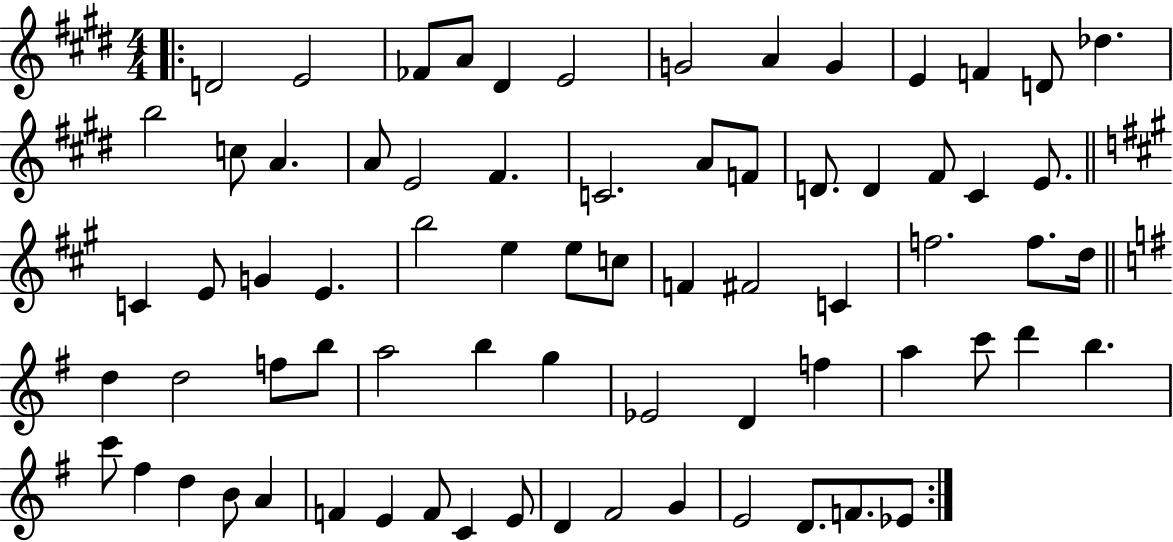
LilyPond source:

{
  \clef treble
  \numericTimeSignature
  \time 4/4
  \key e \major
  \repeat volta 2 { \bar ".|:" d'2 e'2 | fes'8 a'8 dis'4 e'2 | g'2 a'4 g'4 | e'4 f'4 d'8 des''4. | \break b''2 c''8 a'4. | a'8 e'2 fis'4. | c'2. a'8 f'8 | d'8. d'4 fis'8 cis'4 e'8. | \break \bar "||" \break \key a \major c'4 e'8 g'4 e'4. | b''2 e''4 e''8 c''8 | f'4 fis'2 c'4 | f''2. f''8. d''16 | \break \bar "||" \break \key g \major d''4 d''2 f''8 b''8 | a''2 b''4 g''4 | ees'2 d'4 f''4 | a''4 c'''8 d'''4 b''4. | \break c'''8 fis''4 d''4 b'8 a'4 | f'4 e'4 f'8 c'4 e'8 | d'4 fis'2 g'4 | e'2 d'8. f'8. ees'8 | \break }
}